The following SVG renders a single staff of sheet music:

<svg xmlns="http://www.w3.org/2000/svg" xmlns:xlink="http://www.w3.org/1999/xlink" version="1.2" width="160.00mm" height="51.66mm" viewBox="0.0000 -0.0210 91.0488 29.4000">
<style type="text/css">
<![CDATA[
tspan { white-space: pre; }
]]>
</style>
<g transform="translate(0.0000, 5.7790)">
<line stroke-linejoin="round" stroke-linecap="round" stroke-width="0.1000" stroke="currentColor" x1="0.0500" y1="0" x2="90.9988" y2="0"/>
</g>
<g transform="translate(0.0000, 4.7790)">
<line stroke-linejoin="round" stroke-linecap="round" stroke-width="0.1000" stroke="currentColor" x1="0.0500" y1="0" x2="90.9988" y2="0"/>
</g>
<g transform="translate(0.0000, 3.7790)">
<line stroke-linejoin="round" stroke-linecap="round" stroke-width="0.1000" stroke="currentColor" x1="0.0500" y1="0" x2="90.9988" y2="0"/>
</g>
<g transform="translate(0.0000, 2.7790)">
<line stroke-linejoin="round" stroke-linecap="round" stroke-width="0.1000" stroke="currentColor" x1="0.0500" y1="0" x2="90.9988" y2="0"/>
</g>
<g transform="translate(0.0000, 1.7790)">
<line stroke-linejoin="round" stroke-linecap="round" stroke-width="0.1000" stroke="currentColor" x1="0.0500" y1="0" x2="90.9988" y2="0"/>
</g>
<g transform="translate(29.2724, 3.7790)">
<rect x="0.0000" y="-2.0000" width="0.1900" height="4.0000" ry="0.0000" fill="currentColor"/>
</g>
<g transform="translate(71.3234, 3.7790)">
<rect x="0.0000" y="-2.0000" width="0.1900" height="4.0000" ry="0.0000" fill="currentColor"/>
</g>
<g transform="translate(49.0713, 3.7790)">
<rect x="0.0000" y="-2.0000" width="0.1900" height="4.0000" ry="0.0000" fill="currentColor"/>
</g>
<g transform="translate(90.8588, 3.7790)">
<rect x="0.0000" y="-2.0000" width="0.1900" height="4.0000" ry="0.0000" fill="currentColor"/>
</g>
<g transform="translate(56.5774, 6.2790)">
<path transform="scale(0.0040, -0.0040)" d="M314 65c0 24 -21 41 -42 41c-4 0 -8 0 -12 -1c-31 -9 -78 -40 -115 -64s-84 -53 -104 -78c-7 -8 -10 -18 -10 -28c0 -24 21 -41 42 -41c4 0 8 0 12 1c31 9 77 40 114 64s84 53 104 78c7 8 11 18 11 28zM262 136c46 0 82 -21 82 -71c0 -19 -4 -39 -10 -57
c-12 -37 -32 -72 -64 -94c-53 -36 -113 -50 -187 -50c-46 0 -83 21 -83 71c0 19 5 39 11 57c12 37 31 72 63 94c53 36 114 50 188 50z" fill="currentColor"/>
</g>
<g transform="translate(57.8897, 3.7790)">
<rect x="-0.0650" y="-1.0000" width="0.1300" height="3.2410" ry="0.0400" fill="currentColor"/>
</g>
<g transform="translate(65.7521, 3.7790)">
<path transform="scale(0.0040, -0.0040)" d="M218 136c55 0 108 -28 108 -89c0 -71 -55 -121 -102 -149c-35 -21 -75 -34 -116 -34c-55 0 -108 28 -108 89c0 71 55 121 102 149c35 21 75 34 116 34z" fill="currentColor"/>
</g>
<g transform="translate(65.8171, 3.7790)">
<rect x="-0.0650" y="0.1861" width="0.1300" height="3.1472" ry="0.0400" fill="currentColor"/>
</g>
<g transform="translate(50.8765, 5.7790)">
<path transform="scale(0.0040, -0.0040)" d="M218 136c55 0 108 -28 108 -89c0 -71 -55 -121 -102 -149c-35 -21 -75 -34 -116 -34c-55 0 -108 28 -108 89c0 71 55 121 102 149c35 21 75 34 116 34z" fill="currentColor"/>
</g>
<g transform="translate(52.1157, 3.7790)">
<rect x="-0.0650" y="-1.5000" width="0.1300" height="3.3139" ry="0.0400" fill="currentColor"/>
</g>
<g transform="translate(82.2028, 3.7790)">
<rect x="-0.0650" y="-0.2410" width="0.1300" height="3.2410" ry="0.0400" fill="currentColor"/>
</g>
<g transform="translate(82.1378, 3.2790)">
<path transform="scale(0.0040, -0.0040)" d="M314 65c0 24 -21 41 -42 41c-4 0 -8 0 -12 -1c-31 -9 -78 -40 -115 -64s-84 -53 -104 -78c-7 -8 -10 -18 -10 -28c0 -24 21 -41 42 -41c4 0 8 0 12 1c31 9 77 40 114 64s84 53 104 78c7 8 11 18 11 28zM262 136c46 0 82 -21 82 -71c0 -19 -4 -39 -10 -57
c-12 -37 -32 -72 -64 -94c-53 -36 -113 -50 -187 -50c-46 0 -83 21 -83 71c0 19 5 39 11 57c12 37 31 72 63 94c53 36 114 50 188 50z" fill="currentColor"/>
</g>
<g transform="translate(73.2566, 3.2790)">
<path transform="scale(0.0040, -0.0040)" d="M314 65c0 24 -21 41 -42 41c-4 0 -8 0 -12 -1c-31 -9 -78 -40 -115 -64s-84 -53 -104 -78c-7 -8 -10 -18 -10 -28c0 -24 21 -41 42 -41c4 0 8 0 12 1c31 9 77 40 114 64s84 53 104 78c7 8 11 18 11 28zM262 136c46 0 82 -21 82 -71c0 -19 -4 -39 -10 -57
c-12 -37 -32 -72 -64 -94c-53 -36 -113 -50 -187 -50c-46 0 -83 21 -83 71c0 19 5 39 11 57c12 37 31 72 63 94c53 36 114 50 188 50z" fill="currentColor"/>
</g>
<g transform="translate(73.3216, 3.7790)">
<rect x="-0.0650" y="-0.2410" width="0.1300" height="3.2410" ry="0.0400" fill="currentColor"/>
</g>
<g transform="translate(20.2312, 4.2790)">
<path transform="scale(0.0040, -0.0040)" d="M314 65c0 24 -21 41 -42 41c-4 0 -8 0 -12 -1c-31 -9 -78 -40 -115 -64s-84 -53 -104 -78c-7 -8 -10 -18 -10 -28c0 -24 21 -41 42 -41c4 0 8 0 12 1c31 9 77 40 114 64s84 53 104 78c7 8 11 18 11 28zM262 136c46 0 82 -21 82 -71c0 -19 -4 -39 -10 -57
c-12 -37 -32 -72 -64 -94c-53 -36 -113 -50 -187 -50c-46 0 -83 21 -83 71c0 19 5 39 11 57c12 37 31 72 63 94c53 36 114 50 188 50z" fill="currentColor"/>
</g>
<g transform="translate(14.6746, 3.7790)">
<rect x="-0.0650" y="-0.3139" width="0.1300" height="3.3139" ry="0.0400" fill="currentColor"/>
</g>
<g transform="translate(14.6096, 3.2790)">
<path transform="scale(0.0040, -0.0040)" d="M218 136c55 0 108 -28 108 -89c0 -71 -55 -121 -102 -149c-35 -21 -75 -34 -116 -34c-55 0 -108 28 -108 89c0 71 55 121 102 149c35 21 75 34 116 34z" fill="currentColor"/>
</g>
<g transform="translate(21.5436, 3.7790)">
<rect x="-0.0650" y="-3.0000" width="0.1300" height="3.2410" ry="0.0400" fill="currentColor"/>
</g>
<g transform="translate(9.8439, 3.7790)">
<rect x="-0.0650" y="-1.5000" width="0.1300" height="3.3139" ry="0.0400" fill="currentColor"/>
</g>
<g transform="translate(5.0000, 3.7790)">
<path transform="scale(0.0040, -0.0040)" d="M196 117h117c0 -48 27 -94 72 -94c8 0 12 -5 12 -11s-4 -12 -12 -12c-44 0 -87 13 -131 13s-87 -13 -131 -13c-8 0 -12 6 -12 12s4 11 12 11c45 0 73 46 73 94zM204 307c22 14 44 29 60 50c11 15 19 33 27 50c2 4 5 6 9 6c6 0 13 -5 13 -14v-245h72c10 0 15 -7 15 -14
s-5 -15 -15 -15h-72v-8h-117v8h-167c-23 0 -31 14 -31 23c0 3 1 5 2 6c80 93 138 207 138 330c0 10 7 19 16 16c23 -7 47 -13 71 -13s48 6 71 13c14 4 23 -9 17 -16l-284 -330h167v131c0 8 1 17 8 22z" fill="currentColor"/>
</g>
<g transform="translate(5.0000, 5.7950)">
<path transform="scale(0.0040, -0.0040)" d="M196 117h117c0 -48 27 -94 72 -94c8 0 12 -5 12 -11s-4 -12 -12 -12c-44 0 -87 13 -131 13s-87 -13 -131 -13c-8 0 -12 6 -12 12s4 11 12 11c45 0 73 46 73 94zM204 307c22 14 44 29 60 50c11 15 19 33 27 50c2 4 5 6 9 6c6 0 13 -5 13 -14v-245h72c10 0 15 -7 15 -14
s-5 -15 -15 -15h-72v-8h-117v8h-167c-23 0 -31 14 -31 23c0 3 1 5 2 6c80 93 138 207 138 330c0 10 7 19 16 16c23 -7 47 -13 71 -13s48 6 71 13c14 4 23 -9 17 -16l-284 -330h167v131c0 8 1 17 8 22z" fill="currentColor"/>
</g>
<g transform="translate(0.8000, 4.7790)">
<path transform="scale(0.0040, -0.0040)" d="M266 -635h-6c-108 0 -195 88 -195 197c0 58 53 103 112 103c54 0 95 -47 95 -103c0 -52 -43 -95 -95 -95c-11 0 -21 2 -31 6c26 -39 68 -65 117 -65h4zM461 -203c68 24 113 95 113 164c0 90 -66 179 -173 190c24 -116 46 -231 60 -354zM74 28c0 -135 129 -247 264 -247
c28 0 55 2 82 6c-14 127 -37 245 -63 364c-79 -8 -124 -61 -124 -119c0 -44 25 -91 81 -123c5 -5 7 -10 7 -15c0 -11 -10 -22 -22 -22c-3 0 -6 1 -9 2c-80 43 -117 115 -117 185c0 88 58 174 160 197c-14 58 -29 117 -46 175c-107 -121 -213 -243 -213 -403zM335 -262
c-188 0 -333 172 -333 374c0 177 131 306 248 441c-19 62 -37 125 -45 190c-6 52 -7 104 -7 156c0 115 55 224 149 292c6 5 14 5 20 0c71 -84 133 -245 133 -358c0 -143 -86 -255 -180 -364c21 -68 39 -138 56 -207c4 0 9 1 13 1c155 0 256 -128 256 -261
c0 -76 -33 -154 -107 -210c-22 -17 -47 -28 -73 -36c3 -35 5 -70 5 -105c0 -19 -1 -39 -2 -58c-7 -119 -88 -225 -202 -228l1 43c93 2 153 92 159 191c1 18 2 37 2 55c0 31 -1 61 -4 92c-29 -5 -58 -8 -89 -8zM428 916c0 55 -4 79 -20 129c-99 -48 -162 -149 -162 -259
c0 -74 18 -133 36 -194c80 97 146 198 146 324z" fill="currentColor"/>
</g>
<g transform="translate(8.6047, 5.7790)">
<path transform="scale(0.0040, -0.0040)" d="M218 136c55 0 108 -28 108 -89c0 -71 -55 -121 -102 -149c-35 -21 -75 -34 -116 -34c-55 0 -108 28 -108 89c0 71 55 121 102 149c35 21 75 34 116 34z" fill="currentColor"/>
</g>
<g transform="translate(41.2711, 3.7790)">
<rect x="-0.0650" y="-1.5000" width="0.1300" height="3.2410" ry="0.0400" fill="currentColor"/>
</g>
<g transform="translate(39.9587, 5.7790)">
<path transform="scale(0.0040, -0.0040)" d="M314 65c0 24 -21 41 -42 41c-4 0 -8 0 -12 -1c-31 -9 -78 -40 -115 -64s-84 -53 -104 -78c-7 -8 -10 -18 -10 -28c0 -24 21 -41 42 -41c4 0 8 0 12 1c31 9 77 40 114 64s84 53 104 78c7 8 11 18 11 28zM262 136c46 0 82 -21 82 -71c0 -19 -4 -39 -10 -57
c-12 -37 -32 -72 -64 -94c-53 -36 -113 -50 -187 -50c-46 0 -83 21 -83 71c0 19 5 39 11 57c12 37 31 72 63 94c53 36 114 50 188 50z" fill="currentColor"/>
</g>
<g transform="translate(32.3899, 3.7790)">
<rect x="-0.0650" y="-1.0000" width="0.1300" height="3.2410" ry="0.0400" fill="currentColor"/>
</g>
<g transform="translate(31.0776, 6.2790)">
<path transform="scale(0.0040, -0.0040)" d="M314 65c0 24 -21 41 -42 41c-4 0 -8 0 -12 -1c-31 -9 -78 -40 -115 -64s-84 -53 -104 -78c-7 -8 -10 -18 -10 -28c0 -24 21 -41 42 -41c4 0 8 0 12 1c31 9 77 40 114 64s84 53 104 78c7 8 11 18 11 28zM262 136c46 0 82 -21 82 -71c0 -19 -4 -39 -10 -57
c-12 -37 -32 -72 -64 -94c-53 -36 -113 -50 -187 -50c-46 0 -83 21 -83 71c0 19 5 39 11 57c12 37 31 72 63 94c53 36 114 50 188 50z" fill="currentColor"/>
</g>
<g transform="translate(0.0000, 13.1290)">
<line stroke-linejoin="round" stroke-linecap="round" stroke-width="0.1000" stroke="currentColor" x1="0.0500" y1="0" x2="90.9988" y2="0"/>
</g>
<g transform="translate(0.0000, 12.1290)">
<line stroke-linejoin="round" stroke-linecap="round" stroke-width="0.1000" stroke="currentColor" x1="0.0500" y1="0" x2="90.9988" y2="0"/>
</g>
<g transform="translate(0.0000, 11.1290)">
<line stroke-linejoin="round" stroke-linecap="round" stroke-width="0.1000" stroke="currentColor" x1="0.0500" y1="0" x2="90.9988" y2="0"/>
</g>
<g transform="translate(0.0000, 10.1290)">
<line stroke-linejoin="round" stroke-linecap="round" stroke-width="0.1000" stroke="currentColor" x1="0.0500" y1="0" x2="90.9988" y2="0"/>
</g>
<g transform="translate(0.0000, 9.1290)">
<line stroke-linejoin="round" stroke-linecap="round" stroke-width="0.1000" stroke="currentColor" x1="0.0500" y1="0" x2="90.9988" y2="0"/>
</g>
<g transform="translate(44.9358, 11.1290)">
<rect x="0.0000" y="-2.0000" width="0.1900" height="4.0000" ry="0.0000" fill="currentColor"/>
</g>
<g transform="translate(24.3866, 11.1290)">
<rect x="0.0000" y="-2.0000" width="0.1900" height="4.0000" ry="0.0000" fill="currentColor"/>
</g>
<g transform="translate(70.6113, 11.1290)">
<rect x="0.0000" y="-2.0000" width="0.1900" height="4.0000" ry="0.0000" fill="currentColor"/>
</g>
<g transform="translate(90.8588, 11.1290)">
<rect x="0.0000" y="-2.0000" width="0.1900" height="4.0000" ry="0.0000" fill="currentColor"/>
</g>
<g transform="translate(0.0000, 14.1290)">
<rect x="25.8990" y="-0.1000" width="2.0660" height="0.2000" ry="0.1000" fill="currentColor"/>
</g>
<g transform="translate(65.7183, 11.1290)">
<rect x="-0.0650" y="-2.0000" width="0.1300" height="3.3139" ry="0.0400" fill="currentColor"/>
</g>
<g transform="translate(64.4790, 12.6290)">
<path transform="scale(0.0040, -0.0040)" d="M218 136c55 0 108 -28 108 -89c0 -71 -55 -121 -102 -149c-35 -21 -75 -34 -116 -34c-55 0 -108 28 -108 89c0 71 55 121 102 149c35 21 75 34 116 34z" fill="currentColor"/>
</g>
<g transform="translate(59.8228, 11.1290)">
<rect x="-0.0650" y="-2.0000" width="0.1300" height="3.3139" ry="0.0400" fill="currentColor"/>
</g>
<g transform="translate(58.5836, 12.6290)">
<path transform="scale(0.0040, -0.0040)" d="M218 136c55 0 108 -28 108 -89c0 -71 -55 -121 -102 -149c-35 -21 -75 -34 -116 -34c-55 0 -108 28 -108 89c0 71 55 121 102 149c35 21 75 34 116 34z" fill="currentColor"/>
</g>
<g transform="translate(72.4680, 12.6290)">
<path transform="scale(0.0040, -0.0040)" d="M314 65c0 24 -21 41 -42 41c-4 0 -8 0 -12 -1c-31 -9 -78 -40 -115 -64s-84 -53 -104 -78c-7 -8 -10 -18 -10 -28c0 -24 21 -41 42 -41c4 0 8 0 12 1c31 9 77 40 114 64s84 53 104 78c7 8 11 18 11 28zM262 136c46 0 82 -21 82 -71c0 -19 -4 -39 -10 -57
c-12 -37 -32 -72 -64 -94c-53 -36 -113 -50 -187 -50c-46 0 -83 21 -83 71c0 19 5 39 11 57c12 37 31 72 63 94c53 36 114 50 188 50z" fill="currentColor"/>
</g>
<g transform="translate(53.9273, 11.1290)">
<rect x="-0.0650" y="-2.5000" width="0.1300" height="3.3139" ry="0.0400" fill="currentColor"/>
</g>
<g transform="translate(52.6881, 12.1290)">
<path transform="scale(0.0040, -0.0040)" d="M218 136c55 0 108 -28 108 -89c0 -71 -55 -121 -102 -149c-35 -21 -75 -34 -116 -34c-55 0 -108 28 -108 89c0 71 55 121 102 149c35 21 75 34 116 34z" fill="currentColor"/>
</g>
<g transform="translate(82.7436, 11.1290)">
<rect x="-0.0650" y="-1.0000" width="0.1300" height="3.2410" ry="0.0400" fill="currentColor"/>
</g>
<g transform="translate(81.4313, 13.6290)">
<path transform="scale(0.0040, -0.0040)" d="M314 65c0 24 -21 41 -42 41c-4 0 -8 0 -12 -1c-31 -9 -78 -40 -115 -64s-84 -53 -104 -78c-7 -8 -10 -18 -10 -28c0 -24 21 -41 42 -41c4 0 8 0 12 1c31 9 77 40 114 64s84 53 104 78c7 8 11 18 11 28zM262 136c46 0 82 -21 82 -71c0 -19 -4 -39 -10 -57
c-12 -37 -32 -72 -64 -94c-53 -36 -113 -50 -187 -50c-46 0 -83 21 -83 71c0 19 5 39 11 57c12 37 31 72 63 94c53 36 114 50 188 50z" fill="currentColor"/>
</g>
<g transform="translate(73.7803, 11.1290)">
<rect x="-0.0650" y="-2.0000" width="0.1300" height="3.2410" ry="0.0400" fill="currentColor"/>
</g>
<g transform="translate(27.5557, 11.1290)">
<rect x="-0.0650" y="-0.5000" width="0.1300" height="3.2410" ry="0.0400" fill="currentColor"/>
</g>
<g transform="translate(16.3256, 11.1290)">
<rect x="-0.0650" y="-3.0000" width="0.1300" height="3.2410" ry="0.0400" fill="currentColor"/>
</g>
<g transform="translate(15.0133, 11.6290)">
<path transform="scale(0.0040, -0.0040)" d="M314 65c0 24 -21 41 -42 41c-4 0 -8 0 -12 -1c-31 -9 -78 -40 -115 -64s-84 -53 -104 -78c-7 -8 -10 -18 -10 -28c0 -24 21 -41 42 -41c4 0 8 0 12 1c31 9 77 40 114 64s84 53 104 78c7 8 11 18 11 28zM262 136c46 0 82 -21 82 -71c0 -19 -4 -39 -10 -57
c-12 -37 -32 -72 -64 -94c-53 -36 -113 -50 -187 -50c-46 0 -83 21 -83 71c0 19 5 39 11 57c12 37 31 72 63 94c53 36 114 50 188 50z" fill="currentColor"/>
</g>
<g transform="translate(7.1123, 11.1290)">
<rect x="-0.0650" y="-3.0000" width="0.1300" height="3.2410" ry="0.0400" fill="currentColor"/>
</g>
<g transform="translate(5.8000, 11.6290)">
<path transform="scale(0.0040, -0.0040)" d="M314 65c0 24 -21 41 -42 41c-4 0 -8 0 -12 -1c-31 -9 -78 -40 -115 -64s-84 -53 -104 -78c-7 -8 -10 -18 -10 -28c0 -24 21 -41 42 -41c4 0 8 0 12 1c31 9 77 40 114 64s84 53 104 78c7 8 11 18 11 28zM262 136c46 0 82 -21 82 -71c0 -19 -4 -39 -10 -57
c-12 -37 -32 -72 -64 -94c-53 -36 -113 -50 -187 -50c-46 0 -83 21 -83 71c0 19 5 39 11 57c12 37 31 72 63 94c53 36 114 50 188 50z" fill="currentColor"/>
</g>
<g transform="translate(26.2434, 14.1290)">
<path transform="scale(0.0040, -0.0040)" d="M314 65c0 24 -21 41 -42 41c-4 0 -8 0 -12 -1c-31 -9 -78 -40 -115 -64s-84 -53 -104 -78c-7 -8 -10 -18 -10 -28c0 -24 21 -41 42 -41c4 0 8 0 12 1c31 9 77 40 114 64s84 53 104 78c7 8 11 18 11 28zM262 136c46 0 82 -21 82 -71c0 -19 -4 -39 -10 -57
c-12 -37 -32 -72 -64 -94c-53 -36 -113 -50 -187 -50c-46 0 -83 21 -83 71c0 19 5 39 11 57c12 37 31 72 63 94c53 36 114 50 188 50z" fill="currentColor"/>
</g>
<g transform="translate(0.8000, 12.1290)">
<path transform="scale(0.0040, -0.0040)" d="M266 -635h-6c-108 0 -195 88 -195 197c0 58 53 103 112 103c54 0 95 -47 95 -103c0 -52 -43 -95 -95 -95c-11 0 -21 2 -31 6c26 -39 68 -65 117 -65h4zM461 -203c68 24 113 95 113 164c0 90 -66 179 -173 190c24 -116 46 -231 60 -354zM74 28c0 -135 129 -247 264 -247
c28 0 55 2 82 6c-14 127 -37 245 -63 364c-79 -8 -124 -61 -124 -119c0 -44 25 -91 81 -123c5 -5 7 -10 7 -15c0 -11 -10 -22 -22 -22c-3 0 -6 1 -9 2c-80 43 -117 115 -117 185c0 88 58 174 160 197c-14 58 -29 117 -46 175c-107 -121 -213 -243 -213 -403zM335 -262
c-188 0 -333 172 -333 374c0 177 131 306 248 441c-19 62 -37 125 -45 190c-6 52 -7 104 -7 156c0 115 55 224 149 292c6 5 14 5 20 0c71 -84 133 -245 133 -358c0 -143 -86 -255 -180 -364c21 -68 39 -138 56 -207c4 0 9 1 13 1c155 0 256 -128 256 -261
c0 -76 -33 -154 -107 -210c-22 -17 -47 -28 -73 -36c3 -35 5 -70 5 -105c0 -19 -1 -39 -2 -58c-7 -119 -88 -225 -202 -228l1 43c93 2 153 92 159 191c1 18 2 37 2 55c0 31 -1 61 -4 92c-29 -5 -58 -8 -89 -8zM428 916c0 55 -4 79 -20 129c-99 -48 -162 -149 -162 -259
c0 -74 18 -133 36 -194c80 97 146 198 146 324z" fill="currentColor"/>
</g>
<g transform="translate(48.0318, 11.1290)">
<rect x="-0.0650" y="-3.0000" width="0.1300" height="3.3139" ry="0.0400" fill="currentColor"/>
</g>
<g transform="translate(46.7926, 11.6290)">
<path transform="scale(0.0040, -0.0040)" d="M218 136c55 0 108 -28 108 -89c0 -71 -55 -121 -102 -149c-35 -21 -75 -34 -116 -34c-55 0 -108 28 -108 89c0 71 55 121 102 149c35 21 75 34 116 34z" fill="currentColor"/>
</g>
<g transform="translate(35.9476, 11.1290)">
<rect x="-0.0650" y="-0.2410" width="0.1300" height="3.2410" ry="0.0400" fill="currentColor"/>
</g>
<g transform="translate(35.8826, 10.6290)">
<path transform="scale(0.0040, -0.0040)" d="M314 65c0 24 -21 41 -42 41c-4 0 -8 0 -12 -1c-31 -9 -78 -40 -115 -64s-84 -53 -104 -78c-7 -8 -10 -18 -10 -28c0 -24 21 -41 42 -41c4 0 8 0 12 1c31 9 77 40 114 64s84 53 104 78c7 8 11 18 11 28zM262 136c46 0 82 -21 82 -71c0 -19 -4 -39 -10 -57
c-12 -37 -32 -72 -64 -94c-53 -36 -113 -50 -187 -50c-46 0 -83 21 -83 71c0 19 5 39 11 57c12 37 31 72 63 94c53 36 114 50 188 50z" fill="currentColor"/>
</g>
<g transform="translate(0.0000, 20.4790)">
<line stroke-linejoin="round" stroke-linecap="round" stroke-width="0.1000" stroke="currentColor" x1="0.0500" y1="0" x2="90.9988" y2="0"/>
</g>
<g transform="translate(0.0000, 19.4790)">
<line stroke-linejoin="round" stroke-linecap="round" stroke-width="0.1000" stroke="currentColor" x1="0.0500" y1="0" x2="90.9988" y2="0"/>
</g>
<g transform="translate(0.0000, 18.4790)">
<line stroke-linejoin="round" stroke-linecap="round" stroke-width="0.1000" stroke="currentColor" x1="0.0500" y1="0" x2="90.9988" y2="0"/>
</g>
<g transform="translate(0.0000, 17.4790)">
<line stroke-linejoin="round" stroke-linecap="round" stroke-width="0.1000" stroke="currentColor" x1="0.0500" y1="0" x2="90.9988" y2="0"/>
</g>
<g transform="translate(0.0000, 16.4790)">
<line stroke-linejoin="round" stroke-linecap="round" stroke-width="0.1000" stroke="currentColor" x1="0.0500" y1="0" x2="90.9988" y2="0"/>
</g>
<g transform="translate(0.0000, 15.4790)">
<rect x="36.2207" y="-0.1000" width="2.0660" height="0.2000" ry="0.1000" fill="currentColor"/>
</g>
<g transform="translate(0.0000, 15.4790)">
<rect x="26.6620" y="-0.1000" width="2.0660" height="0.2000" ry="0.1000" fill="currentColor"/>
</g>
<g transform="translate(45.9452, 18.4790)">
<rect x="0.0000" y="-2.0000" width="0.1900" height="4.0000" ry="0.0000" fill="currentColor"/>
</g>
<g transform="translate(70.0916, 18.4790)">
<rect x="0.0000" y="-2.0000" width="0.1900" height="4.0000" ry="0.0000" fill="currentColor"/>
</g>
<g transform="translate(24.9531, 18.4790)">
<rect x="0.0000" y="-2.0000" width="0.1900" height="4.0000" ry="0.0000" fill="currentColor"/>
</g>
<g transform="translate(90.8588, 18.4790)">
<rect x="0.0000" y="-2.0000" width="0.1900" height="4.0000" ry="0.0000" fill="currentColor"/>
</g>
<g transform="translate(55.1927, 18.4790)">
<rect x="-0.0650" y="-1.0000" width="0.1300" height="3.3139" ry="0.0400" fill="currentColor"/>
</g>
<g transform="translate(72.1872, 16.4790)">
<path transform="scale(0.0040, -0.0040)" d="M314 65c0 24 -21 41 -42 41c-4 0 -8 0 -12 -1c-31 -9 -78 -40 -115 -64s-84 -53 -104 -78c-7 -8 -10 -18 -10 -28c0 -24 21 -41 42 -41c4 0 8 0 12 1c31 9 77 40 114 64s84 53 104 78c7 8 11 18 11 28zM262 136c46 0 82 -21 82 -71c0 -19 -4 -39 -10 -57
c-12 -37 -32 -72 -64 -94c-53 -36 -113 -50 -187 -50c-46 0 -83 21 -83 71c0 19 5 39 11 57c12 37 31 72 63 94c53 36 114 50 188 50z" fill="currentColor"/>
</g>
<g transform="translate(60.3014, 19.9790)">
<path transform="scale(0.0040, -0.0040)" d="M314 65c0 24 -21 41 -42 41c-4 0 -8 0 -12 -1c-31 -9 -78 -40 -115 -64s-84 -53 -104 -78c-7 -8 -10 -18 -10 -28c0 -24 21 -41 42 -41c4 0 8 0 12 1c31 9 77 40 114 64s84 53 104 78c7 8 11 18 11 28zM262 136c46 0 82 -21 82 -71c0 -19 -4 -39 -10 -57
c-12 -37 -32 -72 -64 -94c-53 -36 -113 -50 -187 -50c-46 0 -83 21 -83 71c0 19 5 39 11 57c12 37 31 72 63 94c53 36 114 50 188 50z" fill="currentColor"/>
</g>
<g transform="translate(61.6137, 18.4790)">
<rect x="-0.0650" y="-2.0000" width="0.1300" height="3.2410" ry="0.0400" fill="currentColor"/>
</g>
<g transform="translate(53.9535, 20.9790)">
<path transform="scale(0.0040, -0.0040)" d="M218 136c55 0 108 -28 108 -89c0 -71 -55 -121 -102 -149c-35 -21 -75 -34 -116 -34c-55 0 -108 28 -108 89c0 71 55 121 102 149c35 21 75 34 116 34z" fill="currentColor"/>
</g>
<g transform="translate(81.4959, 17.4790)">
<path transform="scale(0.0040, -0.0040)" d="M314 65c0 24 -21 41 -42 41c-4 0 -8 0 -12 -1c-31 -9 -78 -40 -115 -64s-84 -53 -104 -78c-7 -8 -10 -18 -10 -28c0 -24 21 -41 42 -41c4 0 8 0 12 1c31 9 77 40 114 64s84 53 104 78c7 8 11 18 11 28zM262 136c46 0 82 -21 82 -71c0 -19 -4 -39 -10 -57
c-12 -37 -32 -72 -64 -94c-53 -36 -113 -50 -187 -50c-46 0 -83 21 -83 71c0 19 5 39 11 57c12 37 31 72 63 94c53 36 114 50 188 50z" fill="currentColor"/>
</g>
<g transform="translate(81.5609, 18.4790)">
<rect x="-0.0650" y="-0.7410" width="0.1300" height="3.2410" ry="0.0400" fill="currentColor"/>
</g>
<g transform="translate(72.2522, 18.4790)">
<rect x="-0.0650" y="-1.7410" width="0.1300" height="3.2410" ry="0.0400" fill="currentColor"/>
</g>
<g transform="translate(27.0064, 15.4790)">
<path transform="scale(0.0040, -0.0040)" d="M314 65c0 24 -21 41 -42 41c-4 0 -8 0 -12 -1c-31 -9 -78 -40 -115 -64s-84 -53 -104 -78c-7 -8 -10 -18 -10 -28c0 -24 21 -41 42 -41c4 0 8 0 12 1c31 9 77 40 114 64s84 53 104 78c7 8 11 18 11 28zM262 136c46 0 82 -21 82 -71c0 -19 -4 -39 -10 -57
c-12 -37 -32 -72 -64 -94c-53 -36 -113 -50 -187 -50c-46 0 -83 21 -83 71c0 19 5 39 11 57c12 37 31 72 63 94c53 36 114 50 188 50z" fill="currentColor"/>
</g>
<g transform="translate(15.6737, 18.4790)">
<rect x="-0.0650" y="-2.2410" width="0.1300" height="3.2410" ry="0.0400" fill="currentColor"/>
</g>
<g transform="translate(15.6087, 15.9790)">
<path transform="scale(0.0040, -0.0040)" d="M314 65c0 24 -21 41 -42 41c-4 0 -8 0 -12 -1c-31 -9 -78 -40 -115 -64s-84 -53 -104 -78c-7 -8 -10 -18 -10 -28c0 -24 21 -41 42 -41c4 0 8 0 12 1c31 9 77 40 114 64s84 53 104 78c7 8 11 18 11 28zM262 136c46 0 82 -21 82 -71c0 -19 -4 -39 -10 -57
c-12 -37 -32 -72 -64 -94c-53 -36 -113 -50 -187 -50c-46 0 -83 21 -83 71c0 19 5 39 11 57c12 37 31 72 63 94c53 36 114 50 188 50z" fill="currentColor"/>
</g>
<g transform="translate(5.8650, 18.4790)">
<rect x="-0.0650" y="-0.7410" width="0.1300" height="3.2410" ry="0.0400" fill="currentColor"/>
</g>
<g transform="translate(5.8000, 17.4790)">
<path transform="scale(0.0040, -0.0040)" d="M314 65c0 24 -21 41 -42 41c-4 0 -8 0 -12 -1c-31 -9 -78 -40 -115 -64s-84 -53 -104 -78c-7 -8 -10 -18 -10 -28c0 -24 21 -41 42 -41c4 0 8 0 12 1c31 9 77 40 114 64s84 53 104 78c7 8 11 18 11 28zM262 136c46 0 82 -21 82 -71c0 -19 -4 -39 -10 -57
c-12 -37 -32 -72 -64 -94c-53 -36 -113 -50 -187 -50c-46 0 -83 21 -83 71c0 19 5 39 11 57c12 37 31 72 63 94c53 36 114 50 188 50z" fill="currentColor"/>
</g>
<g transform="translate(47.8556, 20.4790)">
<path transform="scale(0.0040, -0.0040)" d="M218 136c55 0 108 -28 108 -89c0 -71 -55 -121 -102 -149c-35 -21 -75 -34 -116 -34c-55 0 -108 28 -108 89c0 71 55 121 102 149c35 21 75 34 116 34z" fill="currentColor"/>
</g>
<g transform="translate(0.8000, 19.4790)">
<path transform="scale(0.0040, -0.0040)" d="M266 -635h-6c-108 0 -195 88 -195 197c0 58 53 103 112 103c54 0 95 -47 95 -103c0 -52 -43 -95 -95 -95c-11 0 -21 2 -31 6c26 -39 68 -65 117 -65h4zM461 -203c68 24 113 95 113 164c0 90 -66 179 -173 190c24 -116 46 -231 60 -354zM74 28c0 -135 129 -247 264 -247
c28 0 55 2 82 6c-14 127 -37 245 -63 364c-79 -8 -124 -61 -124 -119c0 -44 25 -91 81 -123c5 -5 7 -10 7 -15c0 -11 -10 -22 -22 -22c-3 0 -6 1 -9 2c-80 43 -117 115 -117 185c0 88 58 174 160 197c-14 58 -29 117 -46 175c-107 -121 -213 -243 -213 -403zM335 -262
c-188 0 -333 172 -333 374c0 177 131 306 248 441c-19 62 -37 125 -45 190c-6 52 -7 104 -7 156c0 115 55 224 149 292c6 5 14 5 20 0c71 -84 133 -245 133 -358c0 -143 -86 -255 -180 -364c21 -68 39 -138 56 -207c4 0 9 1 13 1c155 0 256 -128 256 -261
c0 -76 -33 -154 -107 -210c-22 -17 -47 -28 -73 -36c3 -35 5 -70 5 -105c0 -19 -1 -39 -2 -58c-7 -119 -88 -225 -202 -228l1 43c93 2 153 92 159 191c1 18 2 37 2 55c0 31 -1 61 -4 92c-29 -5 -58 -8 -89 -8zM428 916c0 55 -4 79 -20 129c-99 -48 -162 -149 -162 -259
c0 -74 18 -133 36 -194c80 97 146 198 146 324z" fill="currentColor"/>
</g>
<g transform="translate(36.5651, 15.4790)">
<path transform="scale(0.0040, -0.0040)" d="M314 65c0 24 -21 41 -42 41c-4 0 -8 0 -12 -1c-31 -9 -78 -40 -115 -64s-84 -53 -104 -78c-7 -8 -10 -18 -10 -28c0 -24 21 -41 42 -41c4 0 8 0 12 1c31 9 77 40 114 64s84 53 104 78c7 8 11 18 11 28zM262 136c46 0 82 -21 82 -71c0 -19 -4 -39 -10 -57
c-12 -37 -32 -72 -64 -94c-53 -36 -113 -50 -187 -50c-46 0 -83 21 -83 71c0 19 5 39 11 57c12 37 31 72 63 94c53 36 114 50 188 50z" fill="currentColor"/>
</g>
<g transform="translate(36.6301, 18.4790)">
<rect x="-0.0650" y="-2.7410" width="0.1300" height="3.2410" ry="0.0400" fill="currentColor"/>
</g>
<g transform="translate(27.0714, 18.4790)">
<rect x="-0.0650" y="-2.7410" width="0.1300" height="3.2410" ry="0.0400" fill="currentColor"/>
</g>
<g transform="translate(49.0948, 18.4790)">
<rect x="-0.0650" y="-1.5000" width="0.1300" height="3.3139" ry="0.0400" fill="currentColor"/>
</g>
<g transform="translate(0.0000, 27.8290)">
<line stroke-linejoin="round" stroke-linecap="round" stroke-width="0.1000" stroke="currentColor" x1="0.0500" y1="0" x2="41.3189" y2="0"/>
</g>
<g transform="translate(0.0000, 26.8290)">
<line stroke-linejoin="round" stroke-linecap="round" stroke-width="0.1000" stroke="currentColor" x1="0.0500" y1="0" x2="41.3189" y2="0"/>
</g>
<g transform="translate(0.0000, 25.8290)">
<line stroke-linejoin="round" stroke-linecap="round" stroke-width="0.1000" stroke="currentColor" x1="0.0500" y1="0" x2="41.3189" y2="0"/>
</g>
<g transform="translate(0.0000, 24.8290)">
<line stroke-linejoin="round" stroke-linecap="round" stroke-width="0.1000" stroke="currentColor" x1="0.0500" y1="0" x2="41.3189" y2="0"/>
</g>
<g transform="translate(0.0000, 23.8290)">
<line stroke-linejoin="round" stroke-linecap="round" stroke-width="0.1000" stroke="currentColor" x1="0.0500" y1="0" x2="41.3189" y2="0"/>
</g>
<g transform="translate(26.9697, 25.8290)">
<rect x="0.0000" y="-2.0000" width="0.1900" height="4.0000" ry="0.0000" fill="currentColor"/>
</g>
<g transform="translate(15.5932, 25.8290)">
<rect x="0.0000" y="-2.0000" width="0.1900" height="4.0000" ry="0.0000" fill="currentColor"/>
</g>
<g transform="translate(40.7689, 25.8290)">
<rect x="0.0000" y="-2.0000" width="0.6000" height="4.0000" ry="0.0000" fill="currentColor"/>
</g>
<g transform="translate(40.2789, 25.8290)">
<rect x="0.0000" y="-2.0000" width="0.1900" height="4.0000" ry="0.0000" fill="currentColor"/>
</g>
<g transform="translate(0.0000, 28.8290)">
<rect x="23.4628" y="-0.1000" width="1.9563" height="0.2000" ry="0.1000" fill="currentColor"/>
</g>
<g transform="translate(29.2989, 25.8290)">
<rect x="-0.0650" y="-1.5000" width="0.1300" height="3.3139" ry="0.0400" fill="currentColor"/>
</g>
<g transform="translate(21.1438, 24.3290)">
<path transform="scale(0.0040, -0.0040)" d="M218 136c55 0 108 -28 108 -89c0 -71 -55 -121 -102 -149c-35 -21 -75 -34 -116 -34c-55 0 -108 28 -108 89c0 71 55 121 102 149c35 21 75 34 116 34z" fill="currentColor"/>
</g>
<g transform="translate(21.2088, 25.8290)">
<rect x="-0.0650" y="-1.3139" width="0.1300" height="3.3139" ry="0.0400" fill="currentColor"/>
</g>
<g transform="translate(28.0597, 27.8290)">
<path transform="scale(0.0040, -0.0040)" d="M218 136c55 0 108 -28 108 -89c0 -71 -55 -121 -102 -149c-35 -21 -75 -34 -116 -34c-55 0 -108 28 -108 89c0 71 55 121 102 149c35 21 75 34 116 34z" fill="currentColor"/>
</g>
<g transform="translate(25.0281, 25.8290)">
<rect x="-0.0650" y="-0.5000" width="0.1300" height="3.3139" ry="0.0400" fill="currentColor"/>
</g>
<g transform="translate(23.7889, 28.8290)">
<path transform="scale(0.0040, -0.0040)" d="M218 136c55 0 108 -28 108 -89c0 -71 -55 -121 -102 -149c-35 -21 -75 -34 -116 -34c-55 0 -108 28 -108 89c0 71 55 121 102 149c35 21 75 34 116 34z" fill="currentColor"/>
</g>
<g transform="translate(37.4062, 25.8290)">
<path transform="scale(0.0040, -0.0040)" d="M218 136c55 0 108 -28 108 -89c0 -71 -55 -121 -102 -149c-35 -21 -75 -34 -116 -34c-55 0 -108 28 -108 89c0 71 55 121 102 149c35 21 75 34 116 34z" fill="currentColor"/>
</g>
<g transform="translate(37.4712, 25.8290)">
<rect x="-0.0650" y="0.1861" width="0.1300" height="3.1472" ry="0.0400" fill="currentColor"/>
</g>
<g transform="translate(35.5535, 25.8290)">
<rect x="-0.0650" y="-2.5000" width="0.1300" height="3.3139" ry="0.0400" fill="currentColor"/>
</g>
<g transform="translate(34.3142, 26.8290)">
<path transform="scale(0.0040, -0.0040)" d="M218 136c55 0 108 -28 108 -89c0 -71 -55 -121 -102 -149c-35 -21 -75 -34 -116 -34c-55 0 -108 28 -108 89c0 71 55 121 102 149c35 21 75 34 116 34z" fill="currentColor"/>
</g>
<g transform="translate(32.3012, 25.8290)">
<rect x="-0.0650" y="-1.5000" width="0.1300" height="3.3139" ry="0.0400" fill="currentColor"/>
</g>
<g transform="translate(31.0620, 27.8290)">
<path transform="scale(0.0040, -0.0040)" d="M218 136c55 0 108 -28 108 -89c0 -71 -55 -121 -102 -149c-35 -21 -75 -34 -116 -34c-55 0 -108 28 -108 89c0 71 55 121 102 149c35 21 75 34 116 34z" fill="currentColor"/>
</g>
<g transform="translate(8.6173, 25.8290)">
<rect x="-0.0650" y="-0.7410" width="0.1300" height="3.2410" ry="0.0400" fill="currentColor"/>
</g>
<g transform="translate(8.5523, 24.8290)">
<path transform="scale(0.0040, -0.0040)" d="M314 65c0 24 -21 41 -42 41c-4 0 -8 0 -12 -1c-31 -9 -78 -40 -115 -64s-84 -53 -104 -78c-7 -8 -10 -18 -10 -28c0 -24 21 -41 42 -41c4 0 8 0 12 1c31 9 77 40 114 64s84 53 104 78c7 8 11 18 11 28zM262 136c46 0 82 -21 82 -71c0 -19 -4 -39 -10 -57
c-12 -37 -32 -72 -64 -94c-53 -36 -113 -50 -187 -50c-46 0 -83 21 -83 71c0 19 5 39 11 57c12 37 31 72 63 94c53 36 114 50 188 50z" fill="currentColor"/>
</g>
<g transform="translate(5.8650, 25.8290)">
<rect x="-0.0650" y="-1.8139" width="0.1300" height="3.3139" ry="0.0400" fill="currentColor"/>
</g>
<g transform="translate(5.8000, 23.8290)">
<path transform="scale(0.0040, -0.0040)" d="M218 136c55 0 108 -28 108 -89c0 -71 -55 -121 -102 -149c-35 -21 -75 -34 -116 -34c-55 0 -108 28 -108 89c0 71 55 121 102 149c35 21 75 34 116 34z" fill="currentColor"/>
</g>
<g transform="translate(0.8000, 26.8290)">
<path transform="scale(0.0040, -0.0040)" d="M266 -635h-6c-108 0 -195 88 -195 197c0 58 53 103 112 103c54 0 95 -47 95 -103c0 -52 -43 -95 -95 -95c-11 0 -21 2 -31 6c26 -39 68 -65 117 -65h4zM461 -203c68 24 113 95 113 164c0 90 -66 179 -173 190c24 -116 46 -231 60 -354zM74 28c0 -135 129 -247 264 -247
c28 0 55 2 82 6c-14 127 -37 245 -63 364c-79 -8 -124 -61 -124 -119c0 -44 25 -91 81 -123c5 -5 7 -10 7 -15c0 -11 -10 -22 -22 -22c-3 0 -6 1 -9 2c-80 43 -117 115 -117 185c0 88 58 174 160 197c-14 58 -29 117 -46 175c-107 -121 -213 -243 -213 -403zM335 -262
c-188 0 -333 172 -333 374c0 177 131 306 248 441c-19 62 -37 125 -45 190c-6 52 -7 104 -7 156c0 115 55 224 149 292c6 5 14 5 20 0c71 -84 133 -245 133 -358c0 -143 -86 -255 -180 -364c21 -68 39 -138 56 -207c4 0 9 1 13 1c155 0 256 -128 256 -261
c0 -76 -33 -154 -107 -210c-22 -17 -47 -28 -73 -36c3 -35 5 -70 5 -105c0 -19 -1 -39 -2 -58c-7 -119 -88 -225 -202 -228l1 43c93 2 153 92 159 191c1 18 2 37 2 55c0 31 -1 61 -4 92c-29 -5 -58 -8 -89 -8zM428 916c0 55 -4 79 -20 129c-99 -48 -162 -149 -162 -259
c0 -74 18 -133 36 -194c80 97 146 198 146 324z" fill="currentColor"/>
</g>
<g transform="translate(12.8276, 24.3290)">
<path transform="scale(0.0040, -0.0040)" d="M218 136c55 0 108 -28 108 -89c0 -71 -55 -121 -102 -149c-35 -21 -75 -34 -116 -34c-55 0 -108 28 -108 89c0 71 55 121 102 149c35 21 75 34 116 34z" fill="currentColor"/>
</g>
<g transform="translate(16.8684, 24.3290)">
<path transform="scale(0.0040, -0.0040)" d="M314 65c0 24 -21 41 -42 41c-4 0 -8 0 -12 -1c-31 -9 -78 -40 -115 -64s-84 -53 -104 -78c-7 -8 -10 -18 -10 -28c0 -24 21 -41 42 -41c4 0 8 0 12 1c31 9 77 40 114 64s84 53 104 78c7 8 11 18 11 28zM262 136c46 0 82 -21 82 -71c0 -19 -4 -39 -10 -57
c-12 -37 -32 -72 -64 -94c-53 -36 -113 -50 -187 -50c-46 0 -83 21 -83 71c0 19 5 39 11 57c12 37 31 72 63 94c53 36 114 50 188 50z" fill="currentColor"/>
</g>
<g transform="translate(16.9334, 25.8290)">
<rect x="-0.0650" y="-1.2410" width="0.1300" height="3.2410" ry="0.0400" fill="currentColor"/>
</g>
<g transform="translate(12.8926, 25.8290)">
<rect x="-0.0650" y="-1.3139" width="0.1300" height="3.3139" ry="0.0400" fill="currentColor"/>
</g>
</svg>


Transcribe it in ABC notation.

X:1
T:
M:4/4
L:1/8
K:C
E2 c2 A4 | D4 E4 | E2 D4 B2 | c4 c4 |
A4 A4 | C4 c4 | A2 G2 F2 F2 | F4 D4 |
d4 g4 | a4 a4 | E2 D2 F4 | f4 d4 |
f2 d4 e2 | e4 e2 C2 | E2 E2 G2 B2 |]